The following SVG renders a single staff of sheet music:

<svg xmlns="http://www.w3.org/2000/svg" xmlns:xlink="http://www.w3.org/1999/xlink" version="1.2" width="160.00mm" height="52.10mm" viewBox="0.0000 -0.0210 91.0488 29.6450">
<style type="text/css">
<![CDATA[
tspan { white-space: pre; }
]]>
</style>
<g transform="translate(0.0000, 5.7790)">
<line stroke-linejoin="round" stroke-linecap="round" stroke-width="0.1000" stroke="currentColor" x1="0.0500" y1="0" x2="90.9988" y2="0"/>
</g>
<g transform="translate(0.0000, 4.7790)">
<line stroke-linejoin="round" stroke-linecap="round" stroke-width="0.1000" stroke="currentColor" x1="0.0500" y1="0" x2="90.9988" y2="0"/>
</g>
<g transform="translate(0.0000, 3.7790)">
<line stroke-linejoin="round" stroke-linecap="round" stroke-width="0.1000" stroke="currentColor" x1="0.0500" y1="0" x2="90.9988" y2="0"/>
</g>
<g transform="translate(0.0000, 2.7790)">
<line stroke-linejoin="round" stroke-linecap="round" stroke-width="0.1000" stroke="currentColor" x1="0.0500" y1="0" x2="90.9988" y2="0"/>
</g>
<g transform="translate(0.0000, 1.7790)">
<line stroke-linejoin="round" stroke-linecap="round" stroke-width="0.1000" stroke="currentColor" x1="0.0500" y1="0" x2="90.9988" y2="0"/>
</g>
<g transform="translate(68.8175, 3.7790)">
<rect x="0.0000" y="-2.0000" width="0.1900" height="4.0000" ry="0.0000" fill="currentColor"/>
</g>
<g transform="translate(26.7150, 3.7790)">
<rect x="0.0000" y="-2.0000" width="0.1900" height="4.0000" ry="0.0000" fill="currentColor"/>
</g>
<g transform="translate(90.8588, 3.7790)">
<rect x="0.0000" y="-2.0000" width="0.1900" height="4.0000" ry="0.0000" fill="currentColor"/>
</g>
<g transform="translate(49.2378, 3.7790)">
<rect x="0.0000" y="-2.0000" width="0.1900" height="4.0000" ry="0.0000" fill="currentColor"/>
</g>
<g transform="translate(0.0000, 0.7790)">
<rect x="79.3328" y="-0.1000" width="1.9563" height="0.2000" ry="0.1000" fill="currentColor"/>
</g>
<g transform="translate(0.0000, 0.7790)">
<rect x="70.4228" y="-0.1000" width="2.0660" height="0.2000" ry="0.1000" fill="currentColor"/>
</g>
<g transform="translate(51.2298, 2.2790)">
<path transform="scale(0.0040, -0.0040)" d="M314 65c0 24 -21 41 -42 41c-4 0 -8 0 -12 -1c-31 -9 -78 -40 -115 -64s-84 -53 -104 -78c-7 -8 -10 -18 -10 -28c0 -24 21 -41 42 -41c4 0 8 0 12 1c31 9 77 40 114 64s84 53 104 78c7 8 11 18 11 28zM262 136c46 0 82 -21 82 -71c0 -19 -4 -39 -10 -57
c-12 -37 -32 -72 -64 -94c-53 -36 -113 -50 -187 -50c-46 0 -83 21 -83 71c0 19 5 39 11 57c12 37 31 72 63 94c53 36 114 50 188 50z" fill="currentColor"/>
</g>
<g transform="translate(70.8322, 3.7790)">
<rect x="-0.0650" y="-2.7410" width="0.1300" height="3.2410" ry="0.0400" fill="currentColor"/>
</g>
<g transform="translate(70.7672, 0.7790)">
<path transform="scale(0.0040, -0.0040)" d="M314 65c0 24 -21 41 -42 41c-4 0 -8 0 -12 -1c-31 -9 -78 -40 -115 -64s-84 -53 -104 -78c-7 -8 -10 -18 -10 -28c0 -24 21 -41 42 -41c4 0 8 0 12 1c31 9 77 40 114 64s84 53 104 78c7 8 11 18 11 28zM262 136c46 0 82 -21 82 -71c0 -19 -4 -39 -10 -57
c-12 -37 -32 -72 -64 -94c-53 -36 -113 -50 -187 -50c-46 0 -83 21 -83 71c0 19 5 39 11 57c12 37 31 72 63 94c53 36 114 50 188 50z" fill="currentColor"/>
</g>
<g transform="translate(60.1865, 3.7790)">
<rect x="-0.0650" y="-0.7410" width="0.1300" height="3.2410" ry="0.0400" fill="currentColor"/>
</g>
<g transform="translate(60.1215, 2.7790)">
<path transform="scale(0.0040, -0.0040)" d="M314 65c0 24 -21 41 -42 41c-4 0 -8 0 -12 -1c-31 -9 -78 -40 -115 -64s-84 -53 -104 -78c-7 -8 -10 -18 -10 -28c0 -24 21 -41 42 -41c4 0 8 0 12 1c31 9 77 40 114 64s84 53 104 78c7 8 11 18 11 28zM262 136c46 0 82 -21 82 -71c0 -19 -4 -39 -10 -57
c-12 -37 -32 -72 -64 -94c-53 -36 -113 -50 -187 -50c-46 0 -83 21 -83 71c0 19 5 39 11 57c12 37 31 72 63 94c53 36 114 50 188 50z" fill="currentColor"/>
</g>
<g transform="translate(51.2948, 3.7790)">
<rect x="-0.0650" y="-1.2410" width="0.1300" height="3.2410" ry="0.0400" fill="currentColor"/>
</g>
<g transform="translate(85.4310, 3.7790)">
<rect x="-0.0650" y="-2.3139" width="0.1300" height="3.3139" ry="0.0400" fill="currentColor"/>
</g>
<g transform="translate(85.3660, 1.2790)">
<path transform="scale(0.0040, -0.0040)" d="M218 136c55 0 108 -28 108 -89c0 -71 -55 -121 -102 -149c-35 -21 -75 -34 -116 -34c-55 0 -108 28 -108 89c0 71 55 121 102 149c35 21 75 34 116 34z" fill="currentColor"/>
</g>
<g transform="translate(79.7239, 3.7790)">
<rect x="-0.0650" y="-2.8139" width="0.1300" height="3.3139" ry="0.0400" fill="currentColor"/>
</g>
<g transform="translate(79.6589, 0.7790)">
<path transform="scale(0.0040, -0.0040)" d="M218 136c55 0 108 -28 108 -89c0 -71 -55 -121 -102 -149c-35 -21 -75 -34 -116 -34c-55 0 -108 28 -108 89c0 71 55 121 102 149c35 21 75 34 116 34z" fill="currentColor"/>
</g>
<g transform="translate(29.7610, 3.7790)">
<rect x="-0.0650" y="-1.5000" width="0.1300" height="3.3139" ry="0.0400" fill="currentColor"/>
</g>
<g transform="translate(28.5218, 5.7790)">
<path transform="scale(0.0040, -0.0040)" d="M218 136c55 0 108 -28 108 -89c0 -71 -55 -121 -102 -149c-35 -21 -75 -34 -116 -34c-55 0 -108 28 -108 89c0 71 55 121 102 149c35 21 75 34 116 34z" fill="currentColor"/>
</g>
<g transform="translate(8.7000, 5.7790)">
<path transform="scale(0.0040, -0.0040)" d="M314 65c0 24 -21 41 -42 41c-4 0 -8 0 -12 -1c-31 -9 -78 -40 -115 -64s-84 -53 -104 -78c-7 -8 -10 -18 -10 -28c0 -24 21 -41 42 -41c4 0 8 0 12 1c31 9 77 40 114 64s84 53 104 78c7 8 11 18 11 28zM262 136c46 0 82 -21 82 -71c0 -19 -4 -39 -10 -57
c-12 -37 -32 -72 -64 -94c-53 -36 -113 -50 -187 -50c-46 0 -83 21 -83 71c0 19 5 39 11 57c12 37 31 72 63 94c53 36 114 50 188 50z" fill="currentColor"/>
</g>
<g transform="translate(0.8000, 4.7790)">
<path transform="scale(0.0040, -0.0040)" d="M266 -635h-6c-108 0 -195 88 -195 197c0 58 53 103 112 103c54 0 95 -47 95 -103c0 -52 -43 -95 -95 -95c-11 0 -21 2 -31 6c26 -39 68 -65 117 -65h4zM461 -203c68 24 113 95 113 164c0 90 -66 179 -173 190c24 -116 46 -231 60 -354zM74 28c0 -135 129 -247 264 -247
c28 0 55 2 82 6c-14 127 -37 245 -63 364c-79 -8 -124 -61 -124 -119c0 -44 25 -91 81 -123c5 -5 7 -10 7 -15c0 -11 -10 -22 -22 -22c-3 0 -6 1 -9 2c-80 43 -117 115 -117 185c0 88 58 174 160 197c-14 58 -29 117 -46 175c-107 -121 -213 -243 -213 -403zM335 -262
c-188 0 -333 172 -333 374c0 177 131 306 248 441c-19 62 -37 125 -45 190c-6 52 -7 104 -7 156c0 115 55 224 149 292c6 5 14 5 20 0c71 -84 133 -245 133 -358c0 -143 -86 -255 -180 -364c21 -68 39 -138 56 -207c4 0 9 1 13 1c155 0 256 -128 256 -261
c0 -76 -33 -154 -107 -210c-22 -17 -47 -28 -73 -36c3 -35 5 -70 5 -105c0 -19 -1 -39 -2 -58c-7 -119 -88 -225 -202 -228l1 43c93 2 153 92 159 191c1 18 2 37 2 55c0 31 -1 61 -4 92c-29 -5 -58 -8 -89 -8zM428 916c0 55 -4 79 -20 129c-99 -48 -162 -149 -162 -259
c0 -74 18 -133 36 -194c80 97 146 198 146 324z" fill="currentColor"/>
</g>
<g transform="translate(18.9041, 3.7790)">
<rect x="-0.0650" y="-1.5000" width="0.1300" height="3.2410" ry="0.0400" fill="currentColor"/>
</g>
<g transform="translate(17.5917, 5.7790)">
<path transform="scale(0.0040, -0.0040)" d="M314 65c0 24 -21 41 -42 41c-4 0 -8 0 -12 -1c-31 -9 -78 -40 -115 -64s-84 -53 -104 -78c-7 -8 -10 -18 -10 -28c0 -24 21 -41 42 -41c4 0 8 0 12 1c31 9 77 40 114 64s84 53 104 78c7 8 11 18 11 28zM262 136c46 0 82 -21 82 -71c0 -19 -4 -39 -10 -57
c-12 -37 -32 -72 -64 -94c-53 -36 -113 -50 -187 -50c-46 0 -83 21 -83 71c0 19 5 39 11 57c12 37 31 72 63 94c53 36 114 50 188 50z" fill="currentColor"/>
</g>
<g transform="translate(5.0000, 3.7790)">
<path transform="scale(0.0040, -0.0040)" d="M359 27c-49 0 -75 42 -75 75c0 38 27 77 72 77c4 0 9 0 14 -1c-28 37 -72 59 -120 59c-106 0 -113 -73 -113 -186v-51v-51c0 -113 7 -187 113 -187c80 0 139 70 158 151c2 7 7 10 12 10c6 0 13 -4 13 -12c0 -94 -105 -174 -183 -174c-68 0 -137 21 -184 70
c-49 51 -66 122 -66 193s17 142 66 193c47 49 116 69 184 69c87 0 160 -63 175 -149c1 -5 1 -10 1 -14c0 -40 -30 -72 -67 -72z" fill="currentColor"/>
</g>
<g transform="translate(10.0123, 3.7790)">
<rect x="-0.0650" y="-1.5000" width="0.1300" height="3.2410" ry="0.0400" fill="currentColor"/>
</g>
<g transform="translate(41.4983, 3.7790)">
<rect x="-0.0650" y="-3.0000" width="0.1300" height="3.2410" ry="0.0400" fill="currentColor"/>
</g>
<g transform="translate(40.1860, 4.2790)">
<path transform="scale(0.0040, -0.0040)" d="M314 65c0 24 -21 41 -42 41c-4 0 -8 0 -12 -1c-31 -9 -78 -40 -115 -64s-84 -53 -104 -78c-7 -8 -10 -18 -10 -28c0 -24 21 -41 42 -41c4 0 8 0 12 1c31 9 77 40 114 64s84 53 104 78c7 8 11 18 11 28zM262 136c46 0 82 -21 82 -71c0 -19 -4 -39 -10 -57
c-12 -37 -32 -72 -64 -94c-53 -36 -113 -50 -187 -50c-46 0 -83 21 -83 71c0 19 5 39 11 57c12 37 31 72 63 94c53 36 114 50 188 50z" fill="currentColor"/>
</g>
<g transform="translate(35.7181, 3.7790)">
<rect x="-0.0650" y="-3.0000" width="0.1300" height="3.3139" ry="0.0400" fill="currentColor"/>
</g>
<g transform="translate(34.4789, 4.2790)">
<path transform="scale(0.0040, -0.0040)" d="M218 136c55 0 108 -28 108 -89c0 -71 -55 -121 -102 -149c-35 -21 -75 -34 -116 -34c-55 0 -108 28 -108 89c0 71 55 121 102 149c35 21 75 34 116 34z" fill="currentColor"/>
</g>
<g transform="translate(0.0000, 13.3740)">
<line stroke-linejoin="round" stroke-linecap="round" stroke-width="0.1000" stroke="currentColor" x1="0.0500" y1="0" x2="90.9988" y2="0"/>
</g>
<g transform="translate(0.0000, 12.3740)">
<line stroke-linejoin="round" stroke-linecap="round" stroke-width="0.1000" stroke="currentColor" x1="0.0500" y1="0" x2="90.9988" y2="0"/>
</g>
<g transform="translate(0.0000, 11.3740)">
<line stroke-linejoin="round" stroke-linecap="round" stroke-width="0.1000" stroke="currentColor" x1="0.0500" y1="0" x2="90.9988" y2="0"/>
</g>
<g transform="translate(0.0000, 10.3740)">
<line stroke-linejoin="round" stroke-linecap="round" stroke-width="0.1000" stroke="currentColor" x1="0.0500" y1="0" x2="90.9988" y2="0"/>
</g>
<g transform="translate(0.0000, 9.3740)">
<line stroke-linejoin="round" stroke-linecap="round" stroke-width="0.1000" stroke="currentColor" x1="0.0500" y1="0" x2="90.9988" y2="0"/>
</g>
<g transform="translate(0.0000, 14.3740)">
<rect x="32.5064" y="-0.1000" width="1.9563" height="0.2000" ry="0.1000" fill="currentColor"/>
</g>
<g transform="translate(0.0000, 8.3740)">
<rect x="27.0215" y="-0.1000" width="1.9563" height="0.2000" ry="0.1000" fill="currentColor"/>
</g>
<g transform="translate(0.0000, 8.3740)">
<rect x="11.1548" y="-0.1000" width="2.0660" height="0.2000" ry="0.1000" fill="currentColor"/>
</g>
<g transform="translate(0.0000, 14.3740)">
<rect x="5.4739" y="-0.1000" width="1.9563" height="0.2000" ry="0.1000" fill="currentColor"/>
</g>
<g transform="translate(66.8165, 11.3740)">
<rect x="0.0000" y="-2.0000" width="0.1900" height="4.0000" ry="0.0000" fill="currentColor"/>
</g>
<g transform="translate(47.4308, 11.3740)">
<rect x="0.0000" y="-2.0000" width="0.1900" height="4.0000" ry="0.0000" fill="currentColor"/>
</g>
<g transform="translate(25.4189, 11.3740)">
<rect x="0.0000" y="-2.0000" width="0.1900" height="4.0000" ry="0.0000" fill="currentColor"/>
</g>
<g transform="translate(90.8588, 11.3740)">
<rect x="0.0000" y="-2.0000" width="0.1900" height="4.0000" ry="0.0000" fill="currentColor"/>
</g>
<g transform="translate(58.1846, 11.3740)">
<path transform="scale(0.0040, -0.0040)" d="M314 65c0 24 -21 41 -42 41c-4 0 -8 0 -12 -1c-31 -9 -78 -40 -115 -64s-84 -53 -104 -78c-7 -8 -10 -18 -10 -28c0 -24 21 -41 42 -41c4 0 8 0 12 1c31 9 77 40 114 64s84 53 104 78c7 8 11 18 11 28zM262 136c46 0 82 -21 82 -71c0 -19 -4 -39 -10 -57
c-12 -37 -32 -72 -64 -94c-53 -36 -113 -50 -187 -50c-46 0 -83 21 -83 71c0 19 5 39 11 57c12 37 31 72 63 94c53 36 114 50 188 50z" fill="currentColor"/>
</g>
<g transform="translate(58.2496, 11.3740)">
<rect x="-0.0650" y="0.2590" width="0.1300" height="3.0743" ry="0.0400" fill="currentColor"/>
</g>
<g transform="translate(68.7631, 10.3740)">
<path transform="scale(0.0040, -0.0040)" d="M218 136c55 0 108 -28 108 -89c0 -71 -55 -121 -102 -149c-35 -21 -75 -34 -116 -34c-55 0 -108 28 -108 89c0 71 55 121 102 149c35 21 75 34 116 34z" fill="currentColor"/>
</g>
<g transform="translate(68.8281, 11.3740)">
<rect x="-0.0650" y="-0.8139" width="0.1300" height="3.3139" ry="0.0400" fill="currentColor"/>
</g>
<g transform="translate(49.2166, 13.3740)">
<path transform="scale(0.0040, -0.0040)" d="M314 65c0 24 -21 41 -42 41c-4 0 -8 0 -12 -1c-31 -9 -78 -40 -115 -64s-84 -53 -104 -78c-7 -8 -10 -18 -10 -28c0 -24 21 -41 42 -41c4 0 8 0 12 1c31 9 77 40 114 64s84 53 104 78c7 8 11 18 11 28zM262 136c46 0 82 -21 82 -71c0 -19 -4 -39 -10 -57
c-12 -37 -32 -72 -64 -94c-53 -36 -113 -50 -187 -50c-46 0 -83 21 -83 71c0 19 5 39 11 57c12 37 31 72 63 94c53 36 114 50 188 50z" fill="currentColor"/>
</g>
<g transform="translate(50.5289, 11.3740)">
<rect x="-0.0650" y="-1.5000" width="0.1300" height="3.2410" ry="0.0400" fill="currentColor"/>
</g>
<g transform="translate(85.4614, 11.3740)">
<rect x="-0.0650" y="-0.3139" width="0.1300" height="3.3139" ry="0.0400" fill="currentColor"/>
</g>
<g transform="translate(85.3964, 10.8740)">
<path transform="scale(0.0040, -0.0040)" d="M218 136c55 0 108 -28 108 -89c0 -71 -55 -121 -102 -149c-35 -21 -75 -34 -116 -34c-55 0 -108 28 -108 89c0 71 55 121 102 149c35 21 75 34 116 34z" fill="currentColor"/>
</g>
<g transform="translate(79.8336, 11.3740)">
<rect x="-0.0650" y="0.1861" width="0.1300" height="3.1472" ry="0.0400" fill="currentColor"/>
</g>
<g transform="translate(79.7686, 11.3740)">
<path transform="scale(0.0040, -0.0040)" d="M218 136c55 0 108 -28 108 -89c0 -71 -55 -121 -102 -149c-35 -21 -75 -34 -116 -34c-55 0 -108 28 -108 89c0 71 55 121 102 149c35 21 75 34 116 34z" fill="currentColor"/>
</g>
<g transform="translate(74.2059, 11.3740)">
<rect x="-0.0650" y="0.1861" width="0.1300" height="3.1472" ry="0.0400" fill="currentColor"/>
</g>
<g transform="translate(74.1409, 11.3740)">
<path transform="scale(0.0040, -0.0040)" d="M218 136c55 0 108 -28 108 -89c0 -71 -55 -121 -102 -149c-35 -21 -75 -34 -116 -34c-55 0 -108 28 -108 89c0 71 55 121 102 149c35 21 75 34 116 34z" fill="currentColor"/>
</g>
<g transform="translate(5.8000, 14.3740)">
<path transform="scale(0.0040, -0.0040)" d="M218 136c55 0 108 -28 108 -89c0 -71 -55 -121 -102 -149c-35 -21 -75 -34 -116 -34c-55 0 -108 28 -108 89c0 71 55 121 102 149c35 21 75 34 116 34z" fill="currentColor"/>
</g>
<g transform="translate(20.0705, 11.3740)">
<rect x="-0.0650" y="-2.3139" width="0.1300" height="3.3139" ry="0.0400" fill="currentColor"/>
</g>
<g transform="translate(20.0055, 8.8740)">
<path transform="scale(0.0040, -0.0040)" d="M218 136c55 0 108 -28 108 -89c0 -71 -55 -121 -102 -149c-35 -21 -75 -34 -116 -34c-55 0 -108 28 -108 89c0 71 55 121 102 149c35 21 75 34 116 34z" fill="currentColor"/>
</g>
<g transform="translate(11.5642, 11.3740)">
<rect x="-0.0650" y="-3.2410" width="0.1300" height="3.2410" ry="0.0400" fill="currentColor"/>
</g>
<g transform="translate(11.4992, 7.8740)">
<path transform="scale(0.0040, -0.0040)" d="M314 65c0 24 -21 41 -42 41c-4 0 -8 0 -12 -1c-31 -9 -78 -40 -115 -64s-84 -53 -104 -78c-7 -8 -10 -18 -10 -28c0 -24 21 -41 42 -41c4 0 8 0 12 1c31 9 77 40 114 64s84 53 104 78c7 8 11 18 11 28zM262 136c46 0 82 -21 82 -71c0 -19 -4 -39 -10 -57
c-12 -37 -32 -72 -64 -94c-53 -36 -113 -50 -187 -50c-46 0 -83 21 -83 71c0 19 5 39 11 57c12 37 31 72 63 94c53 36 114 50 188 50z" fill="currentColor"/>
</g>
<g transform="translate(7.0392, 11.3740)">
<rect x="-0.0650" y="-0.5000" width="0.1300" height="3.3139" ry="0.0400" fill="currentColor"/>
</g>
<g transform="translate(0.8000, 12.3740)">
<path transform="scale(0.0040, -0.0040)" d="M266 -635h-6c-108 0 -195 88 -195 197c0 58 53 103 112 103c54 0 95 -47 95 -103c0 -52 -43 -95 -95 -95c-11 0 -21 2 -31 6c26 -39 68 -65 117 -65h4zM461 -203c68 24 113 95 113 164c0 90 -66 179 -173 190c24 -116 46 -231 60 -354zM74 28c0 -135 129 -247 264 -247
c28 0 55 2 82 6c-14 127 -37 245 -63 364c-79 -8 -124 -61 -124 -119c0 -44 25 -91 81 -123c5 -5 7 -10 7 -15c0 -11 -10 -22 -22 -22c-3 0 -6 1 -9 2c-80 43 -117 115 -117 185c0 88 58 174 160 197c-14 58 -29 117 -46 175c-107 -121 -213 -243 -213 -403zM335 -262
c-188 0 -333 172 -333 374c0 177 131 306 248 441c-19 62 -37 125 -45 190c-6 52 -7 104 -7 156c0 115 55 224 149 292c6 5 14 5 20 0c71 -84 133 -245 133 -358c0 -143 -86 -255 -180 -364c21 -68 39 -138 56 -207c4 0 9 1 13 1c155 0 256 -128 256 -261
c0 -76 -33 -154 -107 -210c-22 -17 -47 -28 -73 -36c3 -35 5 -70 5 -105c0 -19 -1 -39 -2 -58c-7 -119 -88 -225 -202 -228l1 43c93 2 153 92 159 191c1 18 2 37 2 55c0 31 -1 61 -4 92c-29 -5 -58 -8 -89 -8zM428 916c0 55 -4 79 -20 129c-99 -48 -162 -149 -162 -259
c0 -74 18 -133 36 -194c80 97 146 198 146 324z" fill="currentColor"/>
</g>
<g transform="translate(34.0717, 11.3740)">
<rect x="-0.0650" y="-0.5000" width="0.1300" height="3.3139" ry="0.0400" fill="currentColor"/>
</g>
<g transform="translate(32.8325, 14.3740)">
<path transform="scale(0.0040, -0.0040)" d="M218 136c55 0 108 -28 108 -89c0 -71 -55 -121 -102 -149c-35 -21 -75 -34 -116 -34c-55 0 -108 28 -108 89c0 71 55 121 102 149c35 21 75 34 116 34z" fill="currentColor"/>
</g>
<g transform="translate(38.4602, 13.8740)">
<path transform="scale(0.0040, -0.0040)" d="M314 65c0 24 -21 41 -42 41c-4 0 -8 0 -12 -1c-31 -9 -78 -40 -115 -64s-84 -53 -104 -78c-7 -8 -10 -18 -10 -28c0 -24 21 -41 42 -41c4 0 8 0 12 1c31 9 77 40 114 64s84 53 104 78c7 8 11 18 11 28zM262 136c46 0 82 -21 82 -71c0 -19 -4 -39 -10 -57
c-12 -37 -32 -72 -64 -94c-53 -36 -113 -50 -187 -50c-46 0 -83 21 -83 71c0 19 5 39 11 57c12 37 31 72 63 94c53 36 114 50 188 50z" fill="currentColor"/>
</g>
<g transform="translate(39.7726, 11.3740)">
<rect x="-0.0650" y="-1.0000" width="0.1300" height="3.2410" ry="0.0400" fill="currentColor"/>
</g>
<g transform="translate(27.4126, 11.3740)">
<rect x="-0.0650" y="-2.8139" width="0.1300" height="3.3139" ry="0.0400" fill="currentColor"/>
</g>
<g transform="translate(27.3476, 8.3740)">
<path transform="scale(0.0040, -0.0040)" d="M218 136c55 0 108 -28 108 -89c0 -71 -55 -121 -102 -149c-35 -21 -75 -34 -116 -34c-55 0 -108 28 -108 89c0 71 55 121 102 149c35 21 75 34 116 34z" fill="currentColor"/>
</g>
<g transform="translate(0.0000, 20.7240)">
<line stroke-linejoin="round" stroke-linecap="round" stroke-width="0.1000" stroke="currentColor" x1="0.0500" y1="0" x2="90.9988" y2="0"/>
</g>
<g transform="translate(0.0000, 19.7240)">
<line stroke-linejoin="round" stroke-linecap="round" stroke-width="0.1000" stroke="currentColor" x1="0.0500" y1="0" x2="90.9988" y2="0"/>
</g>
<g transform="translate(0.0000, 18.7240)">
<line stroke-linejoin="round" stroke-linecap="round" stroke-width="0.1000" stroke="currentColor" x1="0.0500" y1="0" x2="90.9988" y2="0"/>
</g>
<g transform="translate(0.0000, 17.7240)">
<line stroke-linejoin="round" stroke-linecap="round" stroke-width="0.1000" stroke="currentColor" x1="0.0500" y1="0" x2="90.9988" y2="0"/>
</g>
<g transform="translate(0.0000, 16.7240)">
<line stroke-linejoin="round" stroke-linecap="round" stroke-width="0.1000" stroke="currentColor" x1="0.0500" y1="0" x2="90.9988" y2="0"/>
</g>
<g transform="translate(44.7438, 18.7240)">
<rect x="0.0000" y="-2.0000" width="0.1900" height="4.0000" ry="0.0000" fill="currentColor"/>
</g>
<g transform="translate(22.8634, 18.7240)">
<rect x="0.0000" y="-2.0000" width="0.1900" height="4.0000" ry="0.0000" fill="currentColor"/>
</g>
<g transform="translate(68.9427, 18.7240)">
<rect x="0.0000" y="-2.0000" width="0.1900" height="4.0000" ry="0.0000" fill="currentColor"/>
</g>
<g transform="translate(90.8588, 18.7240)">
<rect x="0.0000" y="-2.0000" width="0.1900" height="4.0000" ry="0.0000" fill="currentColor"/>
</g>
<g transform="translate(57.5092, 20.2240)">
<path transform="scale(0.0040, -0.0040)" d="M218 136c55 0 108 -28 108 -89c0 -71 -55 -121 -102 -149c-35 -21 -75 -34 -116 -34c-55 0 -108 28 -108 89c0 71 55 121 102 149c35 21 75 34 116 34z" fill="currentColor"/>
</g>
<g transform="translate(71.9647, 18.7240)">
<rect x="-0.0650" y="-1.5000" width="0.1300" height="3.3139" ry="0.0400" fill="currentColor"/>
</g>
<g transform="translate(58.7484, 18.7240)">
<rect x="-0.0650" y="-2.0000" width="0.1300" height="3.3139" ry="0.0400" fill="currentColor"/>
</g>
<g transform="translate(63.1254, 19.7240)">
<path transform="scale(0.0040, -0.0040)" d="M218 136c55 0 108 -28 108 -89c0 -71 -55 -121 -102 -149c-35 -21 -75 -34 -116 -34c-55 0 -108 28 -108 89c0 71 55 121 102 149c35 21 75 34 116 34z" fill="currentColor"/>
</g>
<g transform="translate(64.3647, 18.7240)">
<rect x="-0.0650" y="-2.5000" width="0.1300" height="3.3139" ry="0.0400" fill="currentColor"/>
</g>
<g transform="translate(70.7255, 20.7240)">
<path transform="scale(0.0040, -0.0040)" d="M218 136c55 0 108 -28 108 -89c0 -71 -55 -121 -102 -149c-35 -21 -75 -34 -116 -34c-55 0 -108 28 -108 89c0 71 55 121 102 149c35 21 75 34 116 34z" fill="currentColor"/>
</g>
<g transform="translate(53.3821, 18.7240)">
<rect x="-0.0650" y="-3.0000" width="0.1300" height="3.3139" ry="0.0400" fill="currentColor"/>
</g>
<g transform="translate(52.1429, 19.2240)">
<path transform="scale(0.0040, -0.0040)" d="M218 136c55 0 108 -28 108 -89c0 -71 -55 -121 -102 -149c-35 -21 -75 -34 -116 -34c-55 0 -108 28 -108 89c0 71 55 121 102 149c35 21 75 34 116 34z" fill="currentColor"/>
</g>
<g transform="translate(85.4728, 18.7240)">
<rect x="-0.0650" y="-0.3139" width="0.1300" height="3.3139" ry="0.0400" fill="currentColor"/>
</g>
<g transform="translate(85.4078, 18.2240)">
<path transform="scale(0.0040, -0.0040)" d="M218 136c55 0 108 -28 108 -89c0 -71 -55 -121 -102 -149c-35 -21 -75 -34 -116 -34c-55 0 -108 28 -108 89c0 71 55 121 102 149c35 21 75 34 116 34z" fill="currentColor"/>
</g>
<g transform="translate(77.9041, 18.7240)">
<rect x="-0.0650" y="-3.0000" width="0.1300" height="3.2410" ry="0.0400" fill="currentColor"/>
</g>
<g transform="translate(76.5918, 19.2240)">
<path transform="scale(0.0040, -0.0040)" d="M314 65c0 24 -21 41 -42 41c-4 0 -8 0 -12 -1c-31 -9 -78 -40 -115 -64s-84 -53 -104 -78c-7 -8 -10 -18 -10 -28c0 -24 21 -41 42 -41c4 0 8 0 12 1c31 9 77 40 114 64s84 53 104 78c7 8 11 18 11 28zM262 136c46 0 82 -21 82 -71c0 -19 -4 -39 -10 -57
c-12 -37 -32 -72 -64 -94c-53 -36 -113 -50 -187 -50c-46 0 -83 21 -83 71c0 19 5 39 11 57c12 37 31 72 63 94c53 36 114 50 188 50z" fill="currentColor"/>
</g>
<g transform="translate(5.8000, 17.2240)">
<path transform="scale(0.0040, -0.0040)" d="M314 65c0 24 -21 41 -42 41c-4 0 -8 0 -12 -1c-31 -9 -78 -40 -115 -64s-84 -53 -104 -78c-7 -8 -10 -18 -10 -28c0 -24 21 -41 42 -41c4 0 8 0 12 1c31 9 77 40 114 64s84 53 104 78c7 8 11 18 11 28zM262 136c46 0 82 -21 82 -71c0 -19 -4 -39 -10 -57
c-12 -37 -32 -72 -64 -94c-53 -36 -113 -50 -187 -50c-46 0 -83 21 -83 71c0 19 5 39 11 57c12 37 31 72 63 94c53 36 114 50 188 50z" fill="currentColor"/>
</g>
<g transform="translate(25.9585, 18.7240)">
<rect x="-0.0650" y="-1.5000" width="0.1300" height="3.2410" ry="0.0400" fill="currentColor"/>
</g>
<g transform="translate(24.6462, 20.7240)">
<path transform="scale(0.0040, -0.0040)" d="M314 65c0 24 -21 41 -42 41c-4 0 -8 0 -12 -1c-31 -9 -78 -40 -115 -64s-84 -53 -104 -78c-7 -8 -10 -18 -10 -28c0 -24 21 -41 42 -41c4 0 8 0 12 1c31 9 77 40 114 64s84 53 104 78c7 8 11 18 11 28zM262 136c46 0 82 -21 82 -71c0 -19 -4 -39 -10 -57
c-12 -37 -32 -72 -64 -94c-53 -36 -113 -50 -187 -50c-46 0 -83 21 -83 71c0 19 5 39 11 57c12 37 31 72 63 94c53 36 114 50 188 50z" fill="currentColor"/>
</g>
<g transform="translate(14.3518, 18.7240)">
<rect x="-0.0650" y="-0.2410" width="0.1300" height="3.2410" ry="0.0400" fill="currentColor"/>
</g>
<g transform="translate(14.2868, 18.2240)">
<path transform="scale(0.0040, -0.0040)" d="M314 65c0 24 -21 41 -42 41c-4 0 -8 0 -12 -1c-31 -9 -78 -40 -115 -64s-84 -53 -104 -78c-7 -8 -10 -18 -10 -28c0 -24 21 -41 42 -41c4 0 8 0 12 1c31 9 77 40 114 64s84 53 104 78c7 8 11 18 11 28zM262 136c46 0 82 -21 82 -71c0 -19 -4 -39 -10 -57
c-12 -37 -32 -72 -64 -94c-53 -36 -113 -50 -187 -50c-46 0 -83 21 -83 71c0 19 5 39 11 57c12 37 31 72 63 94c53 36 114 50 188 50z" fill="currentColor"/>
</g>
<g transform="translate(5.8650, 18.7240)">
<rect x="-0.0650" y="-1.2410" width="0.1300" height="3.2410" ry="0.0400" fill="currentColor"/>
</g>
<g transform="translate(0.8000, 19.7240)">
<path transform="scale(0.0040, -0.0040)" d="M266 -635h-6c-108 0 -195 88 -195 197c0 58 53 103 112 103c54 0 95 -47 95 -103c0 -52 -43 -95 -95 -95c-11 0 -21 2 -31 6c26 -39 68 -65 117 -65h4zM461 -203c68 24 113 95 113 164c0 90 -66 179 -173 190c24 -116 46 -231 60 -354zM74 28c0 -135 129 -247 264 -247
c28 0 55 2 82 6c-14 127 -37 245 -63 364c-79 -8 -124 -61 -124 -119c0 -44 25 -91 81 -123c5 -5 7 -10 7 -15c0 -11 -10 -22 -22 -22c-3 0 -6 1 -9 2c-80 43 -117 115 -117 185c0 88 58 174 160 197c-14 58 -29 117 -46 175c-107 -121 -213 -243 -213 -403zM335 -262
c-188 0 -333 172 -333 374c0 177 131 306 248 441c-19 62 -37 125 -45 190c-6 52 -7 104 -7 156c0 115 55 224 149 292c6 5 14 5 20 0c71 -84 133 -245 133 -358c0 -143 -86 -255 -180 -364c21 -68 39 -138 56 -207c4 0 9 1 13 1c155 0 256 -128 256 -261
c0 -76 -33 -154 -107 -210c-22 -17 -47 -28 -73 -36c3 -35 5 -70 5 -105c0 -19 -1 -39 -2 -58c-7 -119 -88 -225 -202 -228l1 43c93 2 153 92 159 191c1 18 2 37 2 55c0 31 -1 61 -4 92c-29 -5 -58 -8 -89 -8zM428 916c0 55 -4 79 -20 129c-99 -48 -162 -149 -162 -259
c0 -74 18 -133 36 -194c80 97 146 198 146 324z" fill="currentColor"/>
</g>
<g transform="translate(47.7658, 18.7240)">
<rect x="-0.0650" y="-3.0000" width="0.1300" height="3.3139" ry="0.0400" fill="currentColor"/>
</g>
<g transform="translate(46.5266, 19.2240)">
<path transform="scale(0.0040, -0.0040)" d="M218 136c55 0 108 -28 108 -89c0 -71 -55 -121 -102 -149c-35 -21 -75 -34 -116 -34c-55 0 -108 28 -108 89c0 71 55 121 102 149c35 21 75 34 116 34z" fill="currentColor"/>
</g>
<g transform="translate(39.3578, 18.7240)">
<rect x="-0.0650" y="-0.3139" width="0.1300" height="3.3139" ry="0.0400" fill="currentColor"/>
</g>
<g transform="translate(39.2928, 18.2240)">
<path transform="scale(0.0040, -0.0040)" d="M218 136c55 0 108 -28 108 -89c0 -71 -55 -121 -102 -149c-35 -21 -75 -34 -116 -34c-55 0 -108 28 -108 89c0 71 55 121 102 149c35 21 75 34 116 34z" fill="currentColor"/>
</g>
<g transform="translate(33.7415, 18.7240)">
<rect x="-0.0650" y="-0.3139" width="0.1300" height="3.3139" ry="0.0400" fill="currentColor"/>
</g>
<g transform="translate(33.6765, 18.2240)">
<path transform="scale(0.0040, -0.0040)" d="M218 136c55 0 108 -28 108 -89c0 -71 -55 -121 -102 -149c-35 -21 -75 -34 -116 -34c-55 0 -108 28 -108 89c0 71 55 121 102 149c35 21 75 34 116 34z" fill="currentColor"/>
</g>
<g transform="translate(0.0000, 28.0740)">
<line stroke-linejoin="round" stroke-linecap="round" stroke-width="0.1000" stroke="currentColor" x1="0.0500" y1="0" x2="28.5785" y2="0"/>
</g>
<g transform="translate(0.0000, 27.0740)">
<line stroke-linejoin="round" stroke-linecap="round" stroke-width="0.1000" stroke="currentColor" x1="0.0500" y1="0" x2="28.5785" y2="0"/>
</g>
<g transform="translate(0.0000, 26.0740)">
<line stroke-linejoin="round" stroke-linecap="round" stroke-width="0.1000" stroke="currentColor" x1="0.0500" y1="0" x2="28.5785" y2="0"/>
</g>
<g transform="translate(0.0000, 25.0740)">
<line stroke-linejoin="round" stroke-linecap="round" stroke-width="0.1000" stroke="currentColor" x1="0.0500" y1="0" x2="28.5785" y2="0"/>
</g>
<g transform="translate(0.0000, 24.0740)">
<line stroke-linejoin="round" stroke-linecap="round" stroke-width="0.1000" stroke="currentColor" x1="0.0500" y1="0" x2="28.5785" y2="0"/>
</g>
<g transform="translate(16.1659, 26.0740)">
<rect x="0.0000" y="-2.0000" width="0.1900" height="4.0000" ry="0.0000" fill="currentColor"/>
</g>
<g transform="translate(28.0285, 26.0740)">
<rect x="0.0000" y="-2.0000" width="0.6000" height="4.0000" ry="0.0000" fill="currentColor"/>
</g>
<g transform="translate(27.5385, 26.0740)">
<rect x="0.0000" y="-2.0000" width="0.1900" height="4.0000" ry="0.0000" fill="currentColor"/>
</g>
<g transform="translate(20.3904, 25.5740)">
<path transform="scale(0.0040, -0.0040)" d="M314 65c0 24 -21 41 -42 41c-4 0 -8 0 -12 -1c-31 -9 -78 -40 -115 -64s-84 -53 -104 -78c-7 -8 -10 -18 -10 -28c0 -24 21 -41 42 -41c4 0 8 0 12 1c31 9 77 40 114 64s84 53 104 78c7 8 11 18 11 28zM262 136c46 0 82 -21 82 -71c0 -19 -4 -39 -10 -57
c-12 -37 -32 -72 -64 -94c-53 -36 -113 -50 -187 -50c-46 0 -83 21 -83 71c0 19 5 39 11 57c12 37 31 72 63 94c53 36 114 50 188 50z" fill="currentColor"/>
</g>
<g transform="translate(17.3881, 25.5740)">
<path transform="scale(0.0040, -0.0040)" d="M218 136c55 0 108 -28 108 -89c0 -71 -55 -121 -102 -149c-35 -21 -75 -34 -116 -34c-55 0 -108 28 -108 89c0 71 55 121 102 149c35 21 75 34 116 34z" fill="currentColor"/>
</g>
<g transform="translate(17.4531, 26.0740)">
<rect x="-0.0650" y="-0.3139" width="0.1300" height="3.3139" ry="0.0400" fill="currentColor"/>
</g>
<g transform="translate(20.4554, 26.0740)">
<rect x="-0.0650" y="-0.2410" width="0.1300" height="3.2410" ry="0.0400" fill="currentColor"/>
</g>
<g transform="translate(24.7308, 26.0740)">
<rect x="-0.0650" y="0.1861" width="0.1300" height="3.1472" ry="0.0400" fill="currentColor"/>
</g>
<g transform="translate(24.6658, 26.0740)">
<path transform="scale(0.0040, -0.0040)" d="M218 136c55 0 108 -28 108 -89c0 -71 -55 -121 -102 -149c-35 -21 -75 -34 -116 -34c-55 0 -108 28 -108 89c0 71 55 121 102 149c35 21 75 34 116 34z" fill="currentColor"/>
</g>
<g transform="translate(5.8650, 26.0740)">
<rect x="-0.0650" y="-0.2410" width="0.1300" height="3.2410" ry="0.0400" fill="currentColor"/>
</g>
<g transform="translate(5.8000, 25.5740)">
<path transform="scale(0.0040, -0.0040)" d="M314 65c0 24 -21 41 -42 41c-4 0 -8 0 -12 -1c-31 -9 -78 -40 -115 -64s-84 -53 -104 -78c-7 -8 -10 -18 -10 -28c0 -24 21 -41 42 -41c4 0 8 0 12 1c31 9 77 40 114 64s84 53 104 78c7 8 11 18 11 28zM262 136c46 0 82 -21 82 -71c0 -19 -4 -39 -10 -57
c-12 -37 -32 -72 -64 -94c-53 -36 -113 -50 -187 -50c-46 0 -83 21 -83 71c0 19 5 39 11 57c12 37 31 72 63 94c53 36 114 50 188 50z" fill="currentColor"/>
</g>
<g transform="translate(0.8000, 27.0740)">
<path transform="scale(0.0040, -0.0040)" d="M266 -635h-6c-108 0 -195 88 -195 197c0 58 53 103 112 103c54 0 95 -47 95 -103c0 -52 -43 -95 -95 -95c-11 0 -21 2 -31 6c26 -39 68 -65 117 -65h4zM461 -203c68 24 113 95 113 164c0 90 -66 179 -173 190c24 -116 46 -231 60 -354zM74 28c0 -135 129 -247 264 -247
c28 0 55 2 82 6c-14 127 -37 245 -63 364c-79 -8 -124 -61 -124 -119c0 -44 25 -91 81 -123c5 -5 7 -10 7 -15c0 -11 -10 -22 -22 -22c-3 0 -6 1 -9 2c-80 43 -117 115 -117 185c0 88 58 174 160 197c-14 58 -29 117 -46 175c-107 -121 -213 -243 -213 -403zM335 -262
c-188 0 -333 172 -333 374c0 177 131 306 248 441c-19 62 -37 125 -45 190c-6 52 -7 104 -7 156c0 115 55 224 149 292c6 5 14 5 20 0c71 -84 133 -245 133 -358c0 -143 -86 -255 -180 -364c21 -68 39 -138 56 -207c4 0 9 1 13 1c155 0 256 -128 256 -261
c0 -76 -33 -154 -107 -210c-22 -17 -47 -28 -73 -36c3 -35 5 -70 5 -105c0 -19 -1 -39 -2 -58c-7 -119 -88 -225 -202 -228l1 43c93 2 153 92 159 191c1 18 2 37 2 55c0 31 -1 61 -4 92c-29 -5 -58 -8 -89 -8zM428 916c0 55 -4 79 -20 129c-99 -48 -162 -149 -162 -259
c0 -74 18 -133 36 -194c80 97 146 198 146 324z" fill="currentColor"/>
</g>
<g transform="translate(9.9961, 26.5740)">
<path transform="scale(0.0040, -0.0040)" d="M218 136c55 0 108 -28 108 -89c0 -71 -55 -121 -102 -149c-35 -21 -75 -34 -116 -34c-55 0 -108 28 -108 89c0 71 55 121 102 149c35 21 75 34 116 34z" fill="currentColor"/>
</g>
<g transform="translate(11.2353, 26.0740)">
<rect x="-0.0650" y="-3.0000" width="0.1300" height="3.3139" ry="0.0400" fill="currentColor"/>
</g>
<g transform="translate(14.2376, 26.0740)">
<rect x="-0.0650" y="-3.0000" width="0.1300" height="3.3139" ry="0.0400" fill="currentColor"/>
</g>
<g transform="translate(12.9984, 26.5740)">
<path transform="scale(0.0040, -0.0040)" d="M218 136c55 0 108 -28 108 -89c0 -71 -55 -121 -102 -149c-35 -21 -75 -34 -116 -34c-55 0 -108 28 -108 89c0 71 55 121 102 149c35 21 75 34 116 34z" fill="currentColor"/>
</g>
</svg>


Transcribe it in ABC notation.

X:1
T:
M:C
L:1/8
K:C
E4 E4 | E2 A2 A4 | e4 d4 | a4 a2 g2 |
C2 b4 g2 | a2 C2 D4 | E4 B4 | d2 B2 B2 c2 |
e4 c4 | E4 c2 c2 | A2 A2 F2 G2 | E2 A4 c2 |
c4 A2 A2 | c2 c4 B2 |]